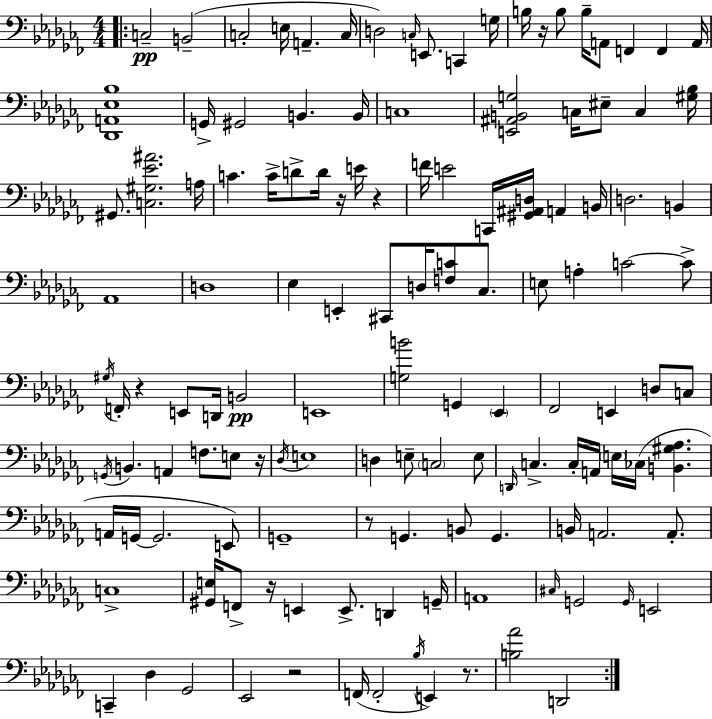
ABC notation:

X:1
T:
M:4/4
L:1/8
K:Abm clef=bass
|: !pp!!tenuto!=C,4 (!tenuto!=B,,4 | .=C,4 =E,/2 !tenuto!=A,,3 =C,/2 | =D,4) {=C,/2} =E,,3/2 =C,,2 =G,/2 | =B,/2 z/2 =B, !tenuto!=B,/2 =A,, =F,,2 =F,,2 =A,,/2 |
[D,,=A,,E,B,]8 | !accent!=G,,/2 ^G,,4 =B,,3 =B,,/2 | =C,8 | [=E,,^A,,=B,,=G,]4 =C,/2 !tenuto!^E, =C,2 [^G,_B,]/2 |
^G,,3/2 [=C,^G,E^A]6 =A,/2 | =C3 !accent!=C/2 !accent!=D =D/2 z/2 =E/2 z2 | =F/2 =E4 =C,,/2 [^G,,^A,,=D,]/2 =A,,2 =B,,/2 | =D,6 =B,,2 |
A,,8 | =D,8 | E,2 .=E,,2 ^C,, =D,/2 [=F,=C] _C,3/2 | =E, .=A,2 =C4- !accent!=C |
{/^G,/2} .=F,,/2 z2 =E,, =D,,/2 !pp!=B,,4 | =E,,8 | [=G,=B]4 =G,,2 E,,2 | F,,4 =E,,2 =D, =C, |
{/=G,,/2} =B,,3 =A,,2 =F,3/2 =E, z/2 | {/D,/2} =E,8 | =D,2 !tenuto!=E, =C,4 =E, | {=D,,/2} !accent!=C,3 .=C,/2 =A,,/2 =E,/2 (_C,/2 [=B,,^G,_A,]3 |
=A,,/2 =G,,/2- =G,,6 =E,,) | !tenuto!=G,,8 | z =G,,3 =B,, =G,,3 | =B,,/2 =A,,6 .=A,,3/2 |
!accent!=C,8 | [^G,,=E,]/2 !accent!=F,, z/2 =E,,2 !accent!=E,,3/2 =D,,2 !tenuto!=G,,/2 | =A,,8 | {^C,/2} =G,,4 {=G,,/2} =E,,4 |
!tenuto!=C,,2 D,2 G,,4 | E,,4 z4 | (=F,,/2 .=F,,4 {/B,/2} =E,,2) z3/2 | [=B,A]4 =D,,4 :|